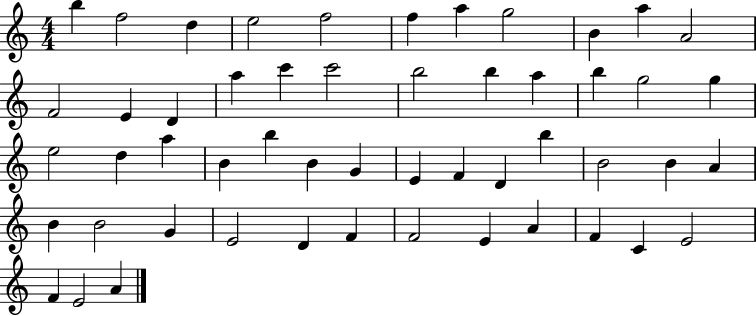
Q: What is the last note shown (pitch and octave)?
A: A4